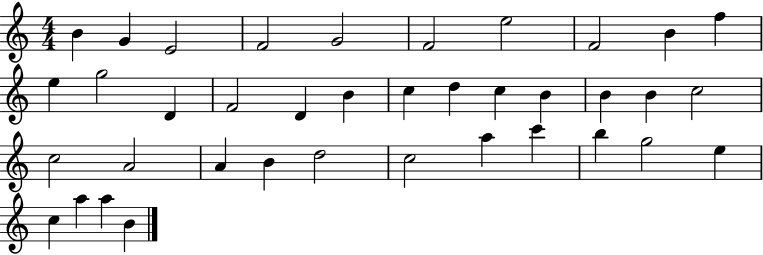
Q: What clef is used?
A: treble